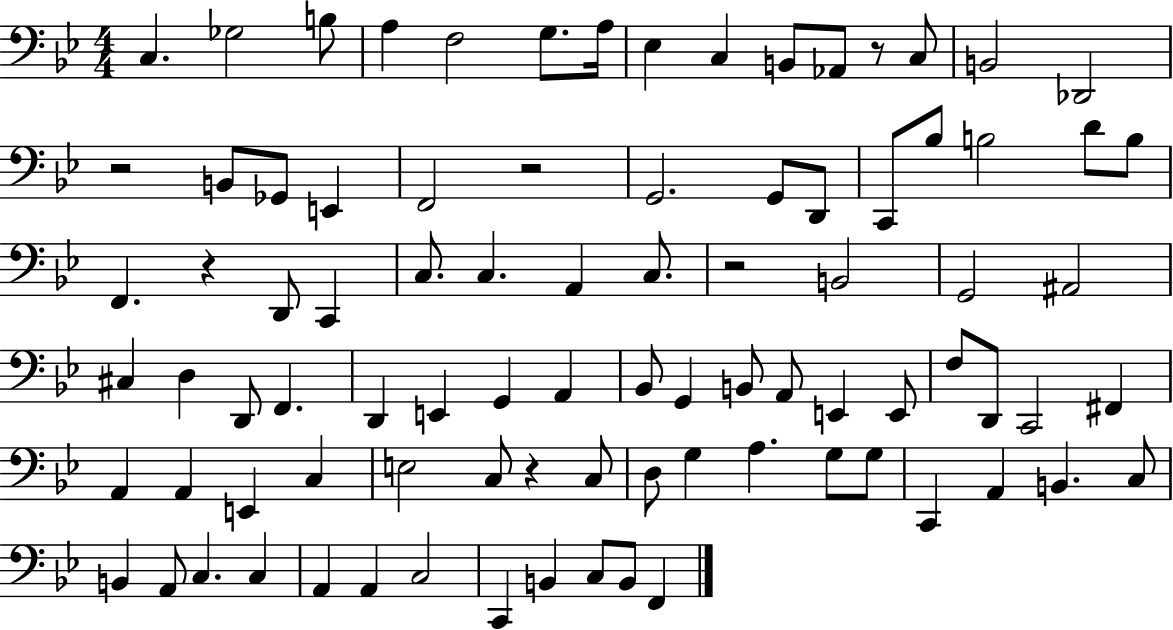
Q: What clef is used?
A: bass